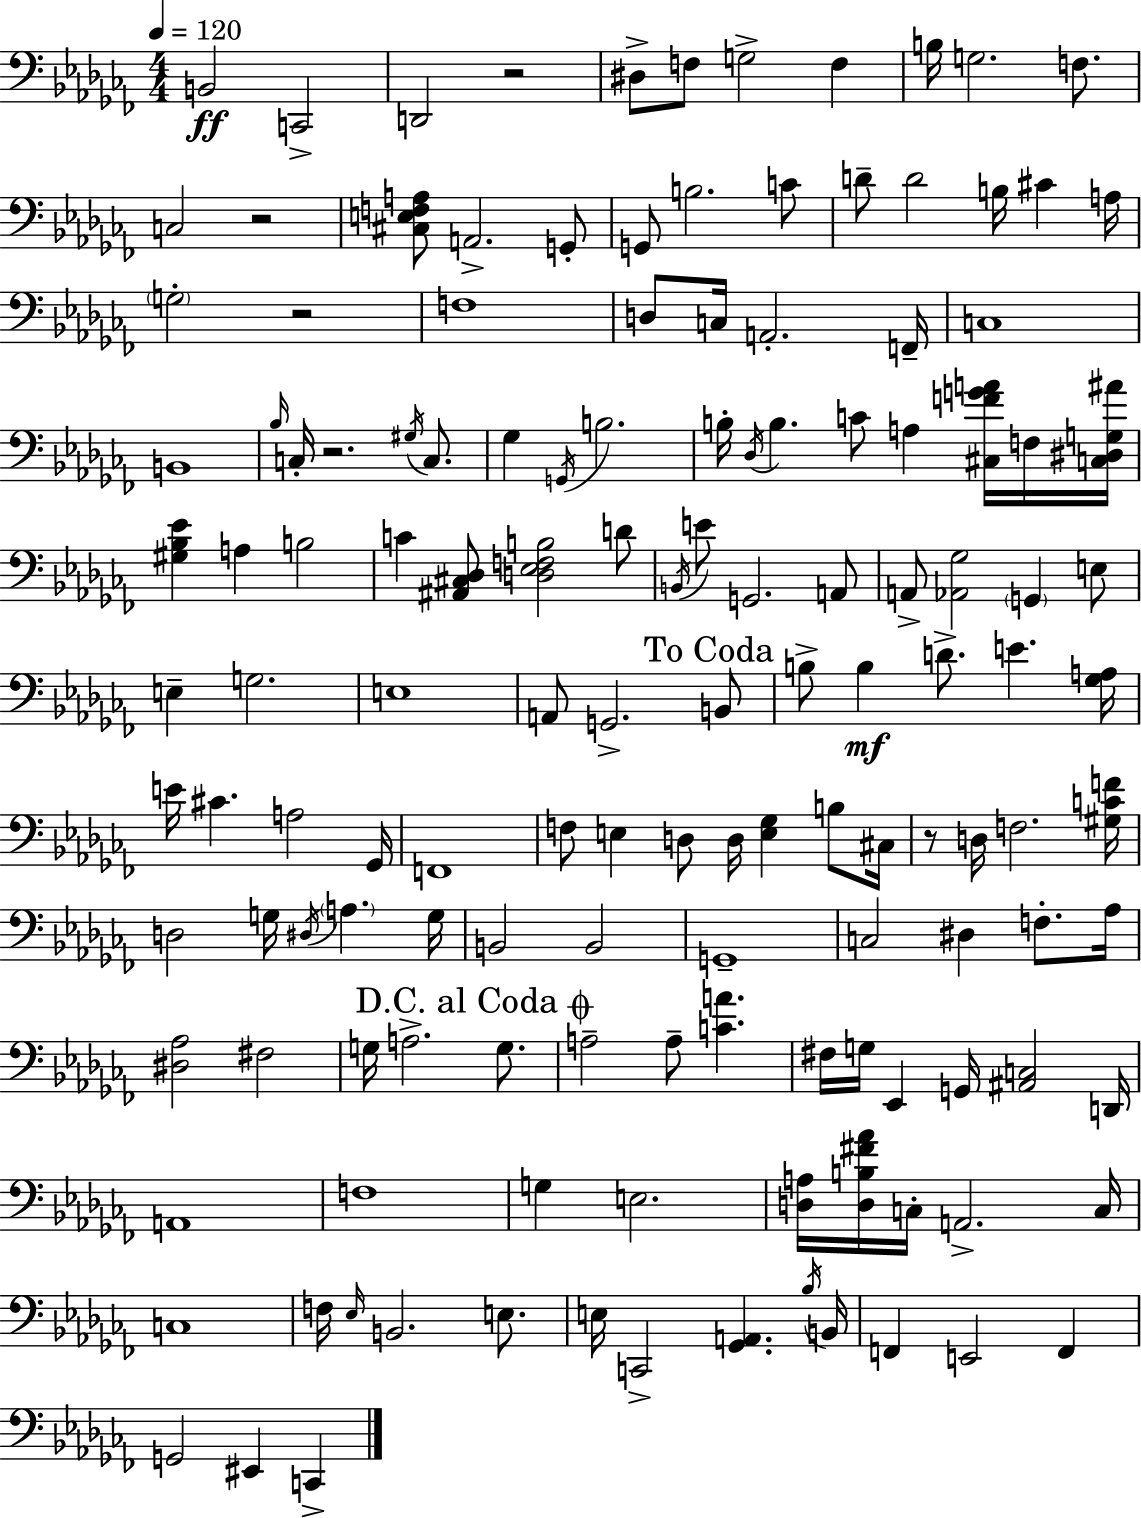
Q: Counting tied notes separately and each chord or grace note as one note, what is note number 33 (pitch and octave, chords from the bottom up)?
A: G#3